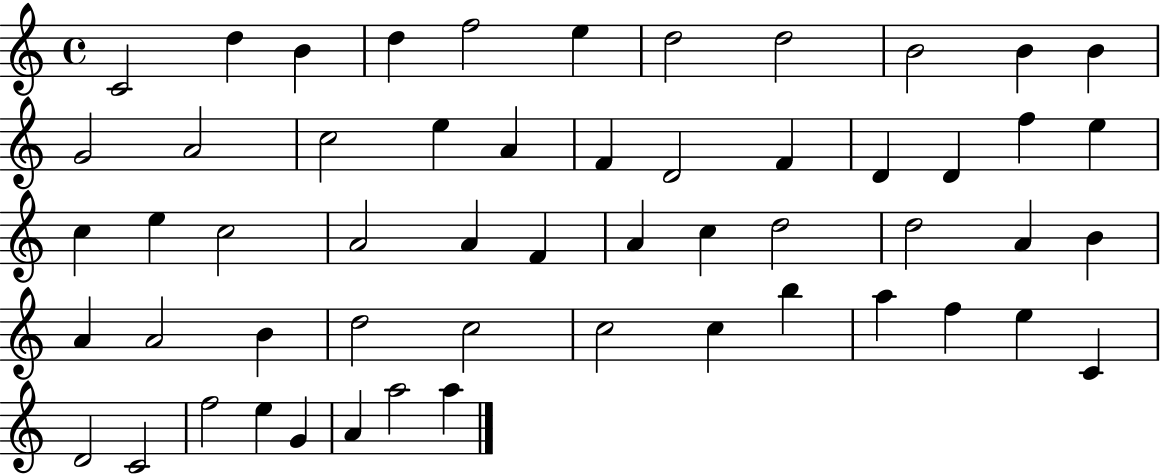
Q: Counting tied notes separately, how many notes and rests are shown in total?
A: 55